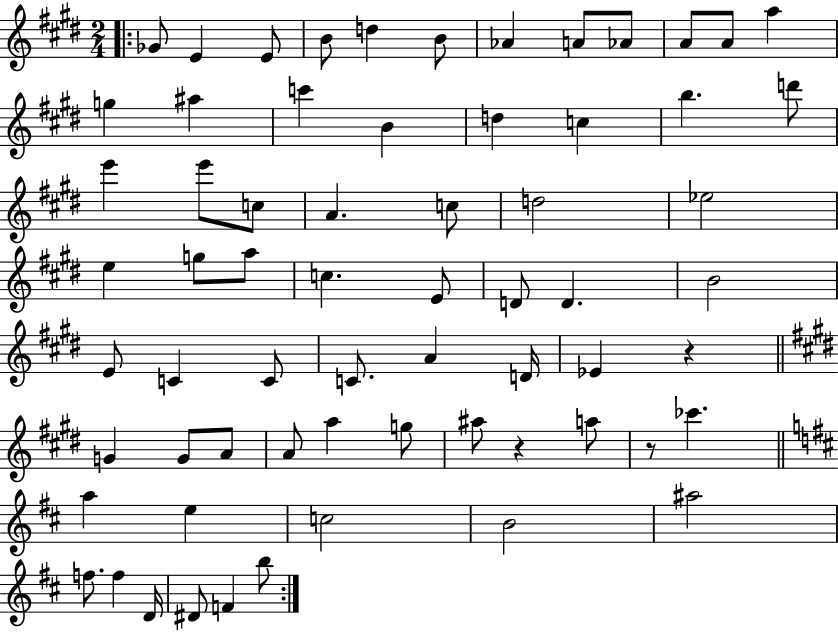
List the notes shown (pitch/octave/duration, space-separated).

Gb4/e E4/q E4/e B4/e D5/q B4/e Ab4/q A4/e Ab4/e A4/e A4/e A5/q G5/q A#5/q C6/q B4/q D5/q C5/q B5/q. D6/e E6/q E6/e C5/e A4/q. C5/e D5/h Eb5/h E5/q G5/e A5/e C5/q. E4/e D4/e D4/q. B4/h E4/e C4/q C4/e C4/e. A4/q D4/s Eb4/q R/q G4/q G4/e A4/e A4/e A5/q G5/e A#5/e R/q A5/e R/e Cb6/q. A5/q E5/q C5/h B4/h A#5/h F5/e. F5/q D4/s D#4/e F4/q B5/e